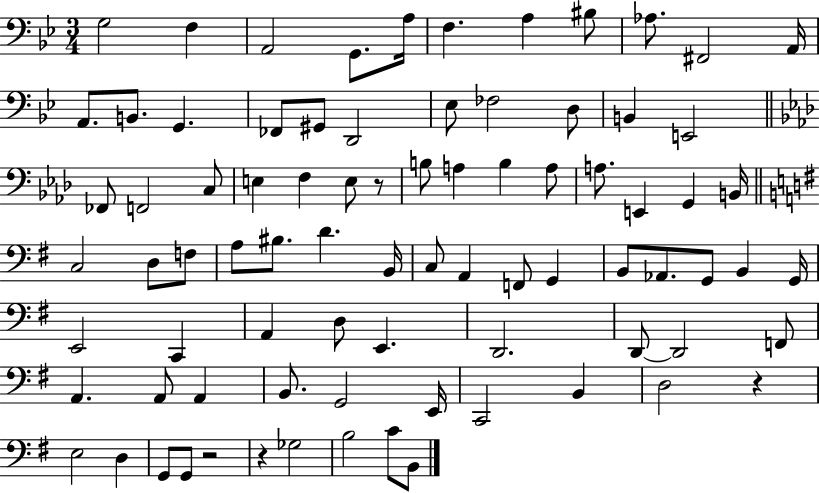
X:1
T:
M:3/4
L:1/8
K:Bb clef=bass
G,4 F,2 | A,,4 G,,3/2 A,/2 | F,3 A,2 ^B, | _A,3/2 ^F,,4 =A,,/2 |
A,,3/2 =B,,3/2 G,,3 | _F,, ^G,, D,,4 | E, _F,4 D, | =B,,2 =E,,4 ||
K:Fm clef=bass
_F,, =F,,4 C, | =E,2 F,2 =E, z | =B, =A,2 =B,2 =A, | =A,3/2 =E,,2 G,,2 =B,,/2 ||
K:Em clef=bass
C,4 D, =F, | A, ^B,3/2 D3 =B,,/2 | C, A,,2 =F,, G,,2 | B,, _A,,3/2 G,, B,,2 G,,/2 |
E,,4 C,,2 | A,,2 D, E,,3 | D,,6 | D,,- D,,4 =F,, |
A,,3 A,, A,,2 | B,,3/2 G,,4 E,,/2 | C,,4 B,,2 | D,4 z2 |
E,4 D,2 | G,, G,, z4 | z2 _G,4 | B,4 C B,, |]